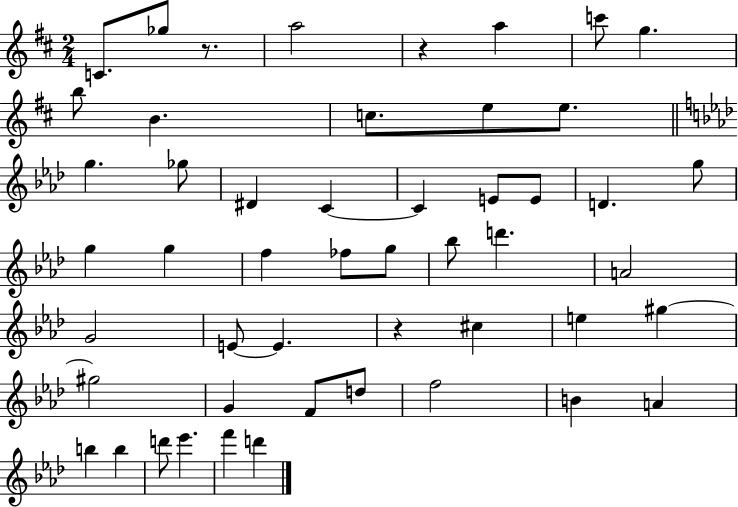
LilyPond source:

{
  \clef treble
  \numericTimeSignature
  \time 2/4
  \key d \major
  c'8. ges''8 r8. | a''2 | r4 a''4 | c'''8 g''4. | \break b''8 b'4. | c''8. e''8 e''8. | \bar "||" \break \key f \minor g''4. ges''8 | dis'4 c'4~ | c'4 e'8 e'8 | d'4. g''8 | \break g''4 g''4 | f''4 fes''8 g''8 | bes''8 d'''4. | a'2 | \break g'2 | e'8~ e'4. | r4 cis''4 | e''4 gis''4~ | \break gis''2 | g'4 f'8 d''8 | f''2 | b'4 a'4 | \break b''4 b''4 | d'''8 ees'''4. | f'''4 d'''4 | \bar "|."
}